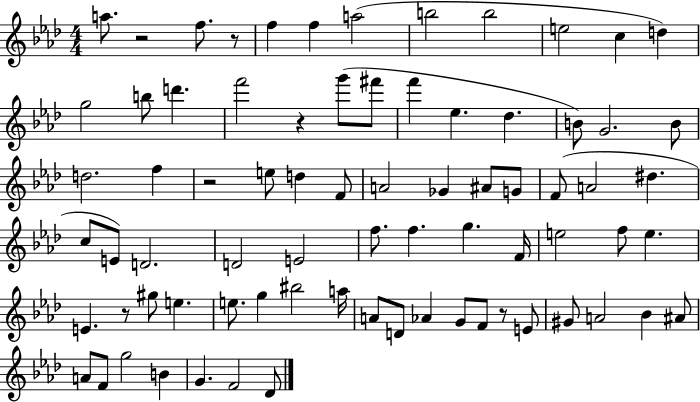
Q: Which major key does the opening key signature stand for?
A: Ab major